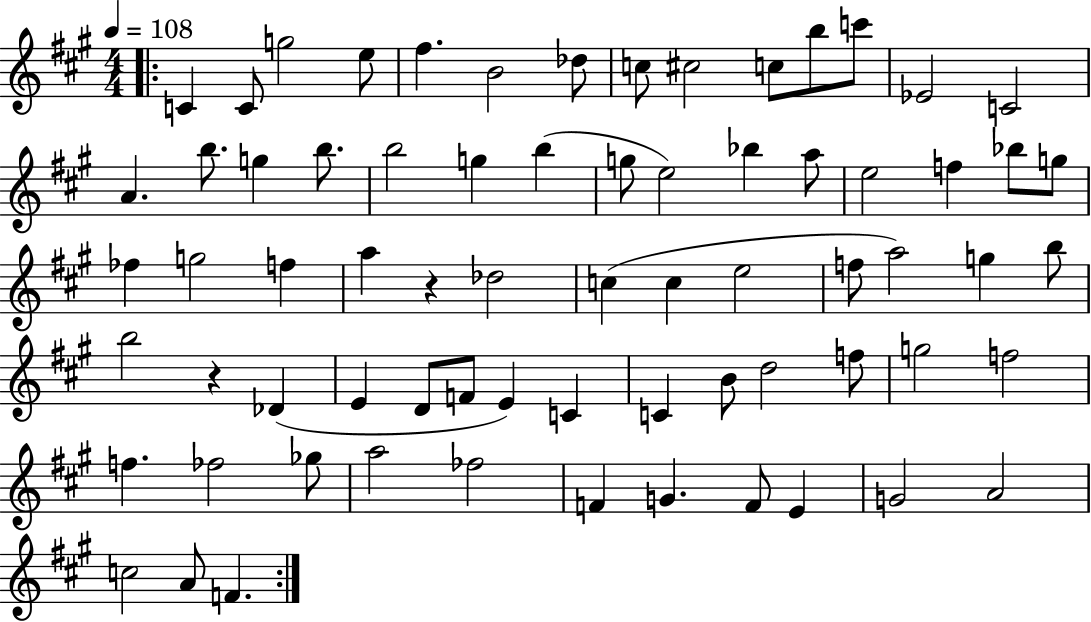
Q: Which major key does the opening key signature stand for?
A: A major